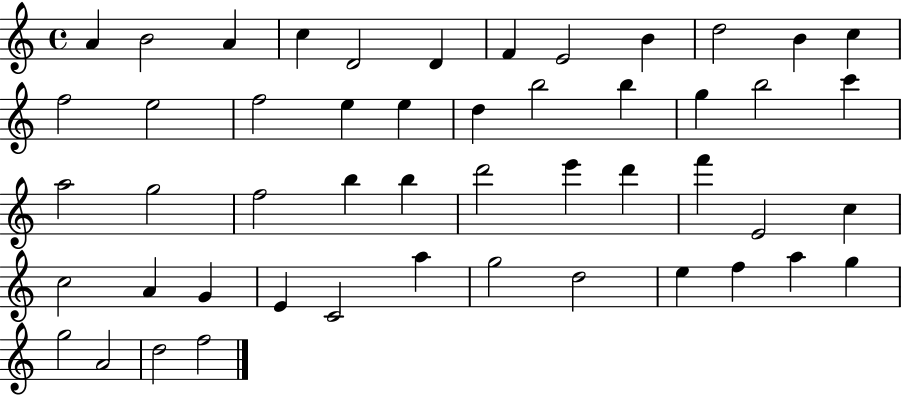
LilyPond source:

{
  \clef treble
  \time 4/4
  \defaultTimeSignature
  \key c \major
  a'4 b'2 a'4 | c''4 d'2 d'4 | f'4 e'2 b'4 | d''2 b'4 c''4 | \break f''2 e''2 | f''2 e''4 e''4 | d''4 b''2 b''4 | g''4 b''2 c'''4 | \break a''2 g''2 | f''2 b''4 b''4 | d'''2 e'''4 d'''4 | f'''4 e'2 c''4 | \break c''2 a'4 g'4 | e'4 c'2 a''4 | g''2 d''2 | e''4 f''4 a''4 g''4 | \break g''2 a'2 | d''2 f''2 | \bar "|."
}